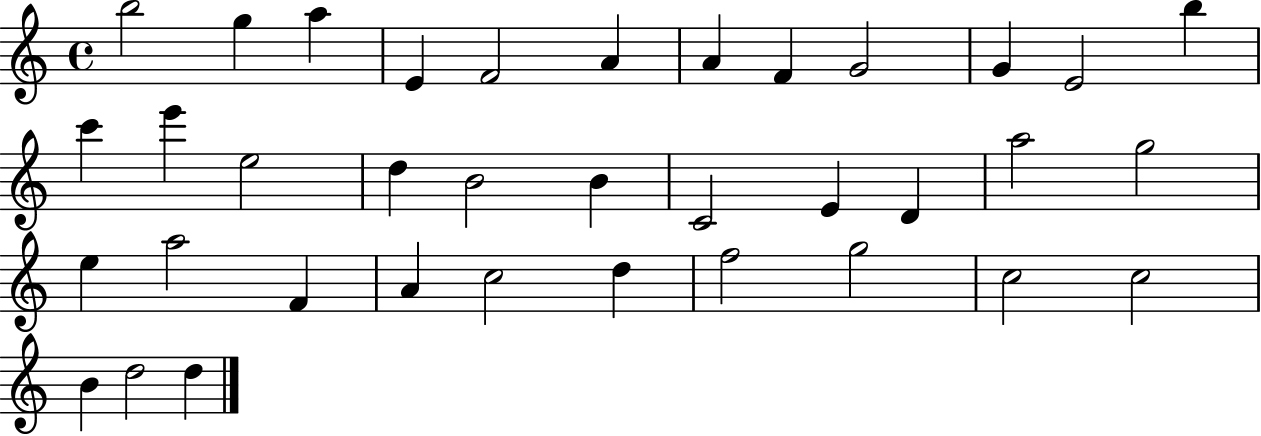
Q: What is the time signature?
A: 4/4